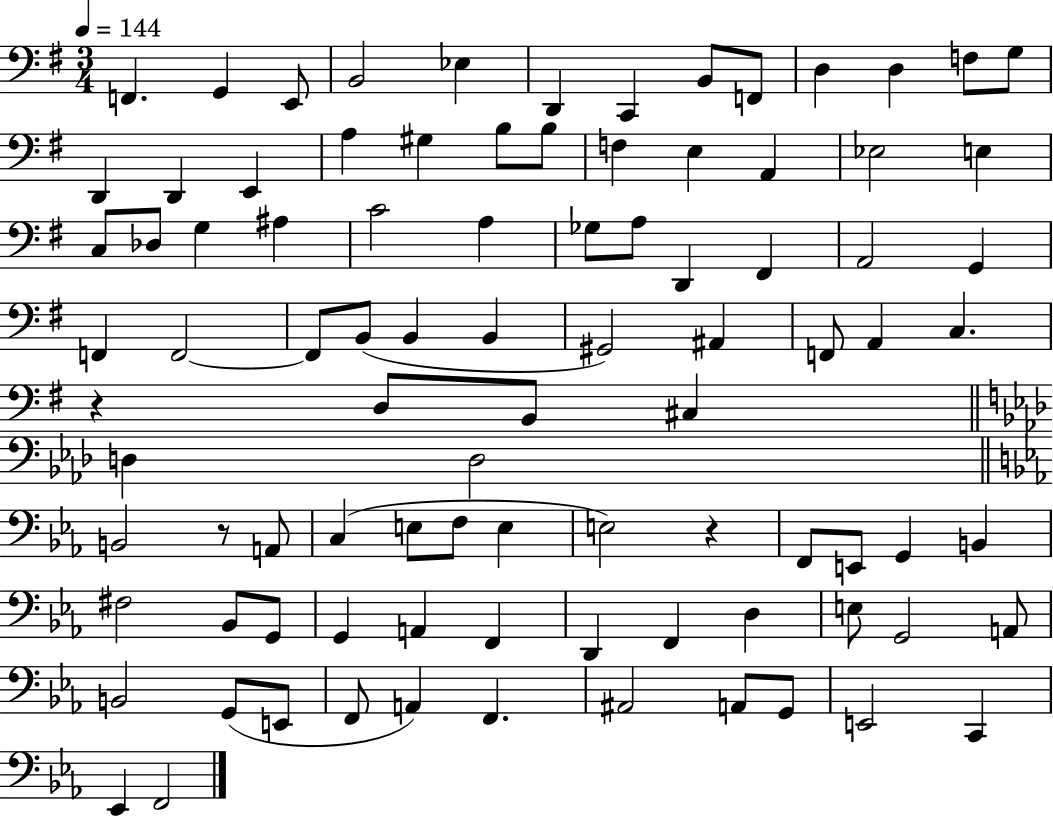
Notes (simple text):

F2/q. G2/q E2/e B2/h Eb3/q D2/q C2/q B2/e F2/e D3/q D3/q F3/e G3/e D2/q D2/q E2/q A3/q G#3/q B3/e B3/e F3/q E3/q A2/q Eb3/h E3/q C3/e Db3/e G3/q A#3/q C4/h A3/q Gb3/e A3/e D2/q F#2/q A2/h G2/q F2/q F2/h F2/e B2/e B2/q B2/q G#2/h A#2/q F2/e A2/q C3/q. R/q D3/e B2/e C#3/q D3/q D3/h B2/h R/e A2/e C3/q E3/e F3/e E3/q E3/h R/q F2/e E2/e G2/q B2/q F#3/h Bb2/e G2/e G2/q A2/q F2/q D2/q F2/q D3/q E3/e G2/h A2/e B2/h G2/e E2/e F2/e A2/q F2/q. A#2/h A2/e G2/e E2/h C2/q Eb2/q F2/h